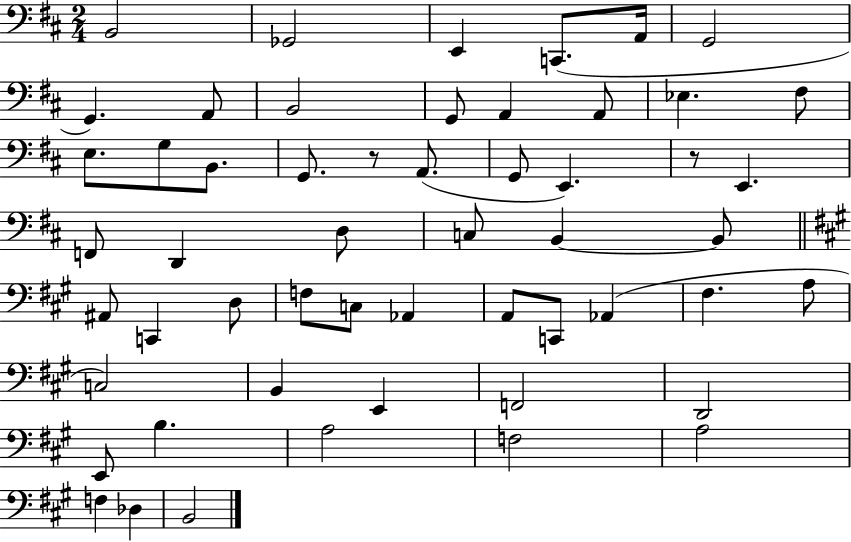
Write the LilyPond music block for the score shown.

{
  \clef bass
  \numericTimeSignature
  \time 2/4
  \key d \major
  b,2 | ges,2 | e,4 c,8.( a,16 | g,2 | \break g,4.) a,8 | b,2 | g,8 a,4 a,8 | ees4. fis8 | \break e8. g8 b,8. | g,8. r8 a,8.( | g,8 e,4.) | r8 e,4. | \break f,8 d,4 d8 | c8 b,4~ b,8 | \bar "||" \break \key a \major ais,8 c,4 d8 | f8 c8 aes,4 | a,8 c,8 aes,4( | fis4. a8 | \break c2) | b,4 e,4 | f,2 | d,2 | \break e,8 b4. | a2 | f2 | a2 | \break f4 des4 | b,2 | \bar "|."
}